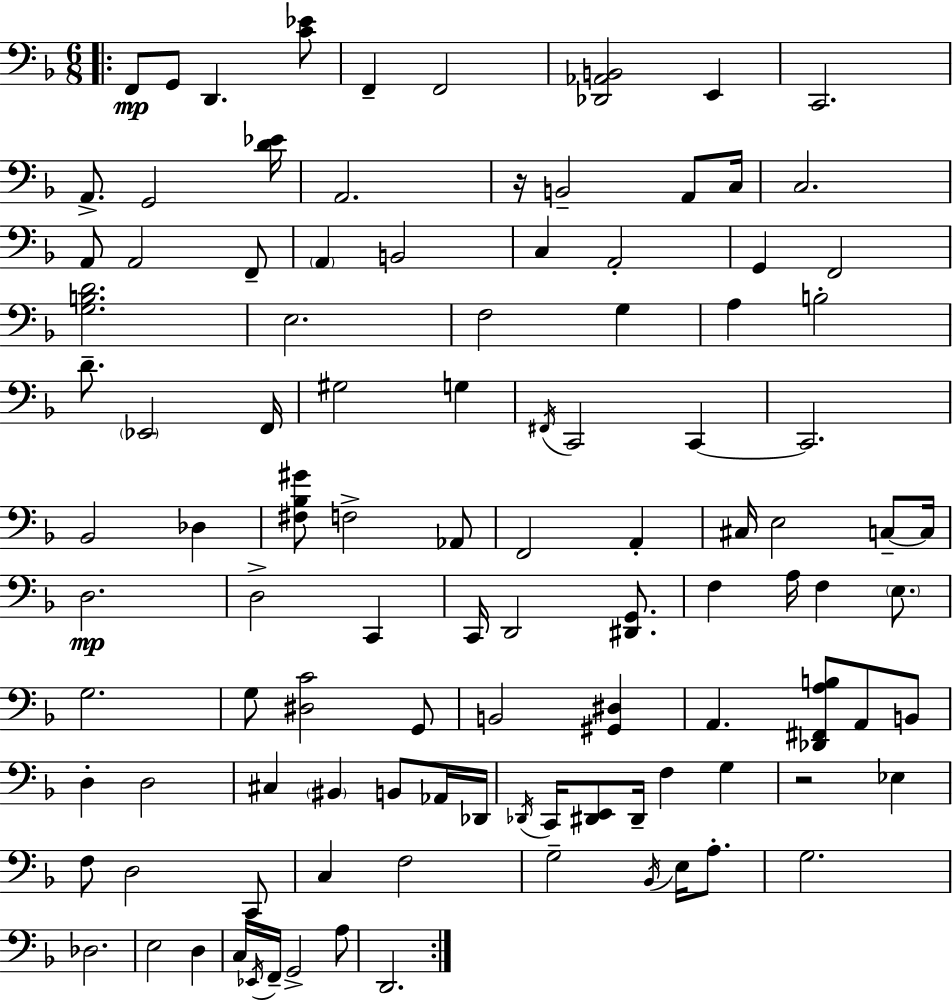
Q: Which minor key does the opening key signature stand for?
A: D minor